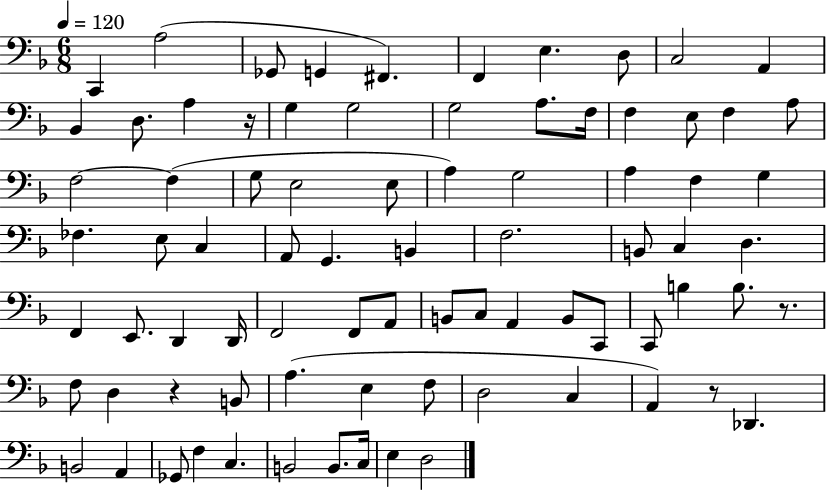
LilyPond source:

{
  \clef bass
  \numericTimeSignature
  \time 6/8
  \key f \major
  \tempo 4 = 120
  c,4 a2( | ges,8 g,4 fis,4.) | f,4 e4. d8 | c2 a,4 | \break bes,4 d8. a4 r16 | g4 g2 | g2 a8. f16 | f4 e8 f4 a8 | \break f2~ f4( | g8 e2 e8 | a4) g2 | a4 f4 g4 | \break fes4. e8 c4 | a,8 g,4. b,4 | f2. | b,8 c4 d4. | \break f,4 e,8. d,4 d,16 | f,2 f,8 a,8 | b,8 c8 a,4 b,8 c,8 | c,8 b4 b8. r8. | \break f8 d4 r4 b,8 | a4.( e4 f8 | d2 c4 | a,4) r8 des,4. | \break b,2 a,4 | ges,8 f4 c4. | b,2 b,8. c16 | e4 d2 | \break \bar "|."
}